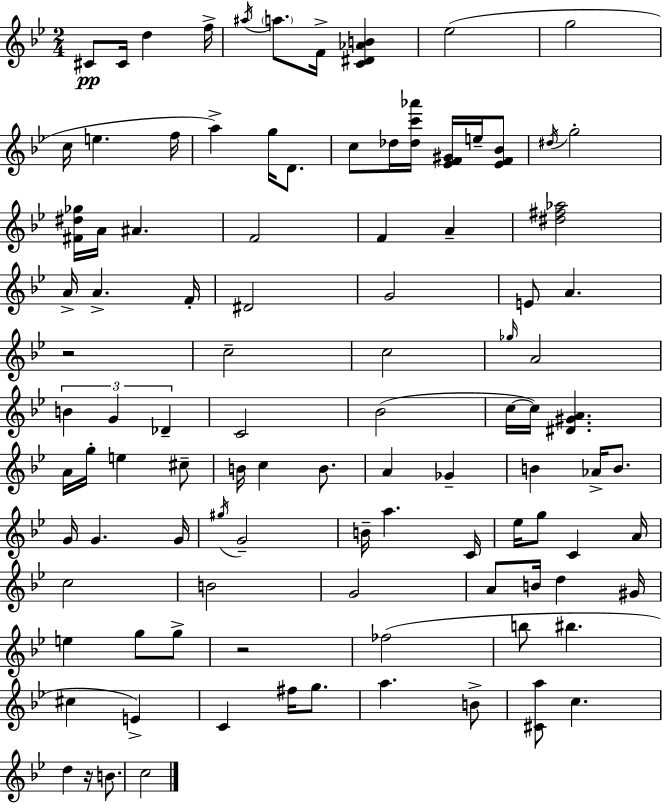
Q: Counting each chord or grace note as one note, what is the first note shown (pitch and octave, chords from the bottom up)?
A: C#4